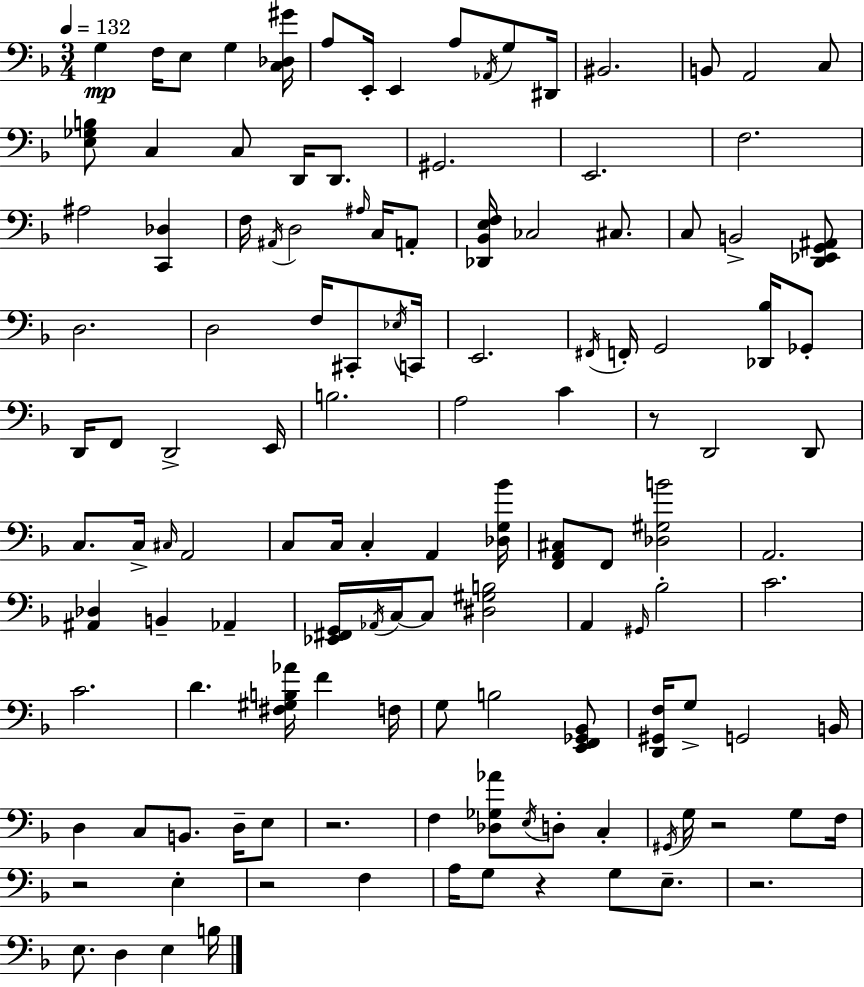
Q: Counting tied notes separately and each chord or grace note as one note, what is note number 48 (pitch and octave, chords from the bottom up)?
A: G2